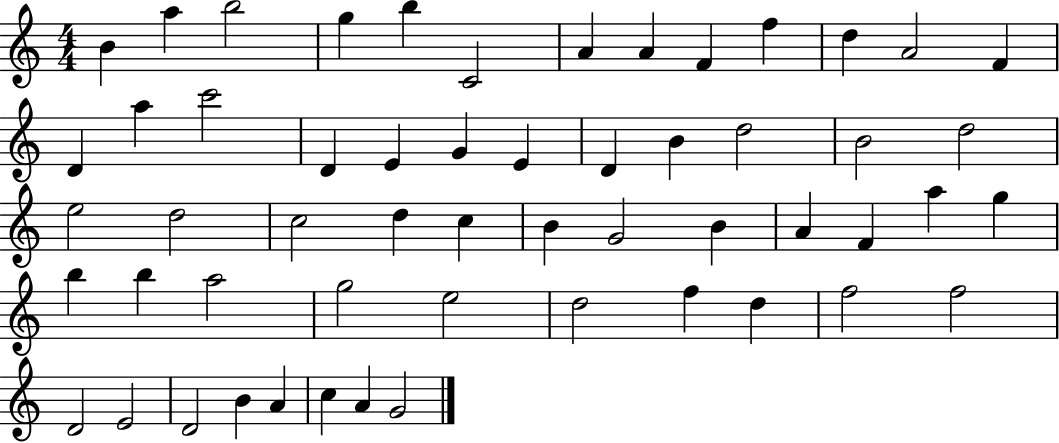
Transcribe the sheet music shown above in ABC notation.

X:1
T:
M:4/4
L:1/8
K:C
B2 a2 b4 | g2 b2 C4 | A2 A2 F2 f2 | d2 A4 F2 |
D2 a2 c'4 | D2 E2 G2 E2 | D2 B2 d4 | B4 d4 |
e4 d4 | c4 d2 c2 | B2 G4 B2 | A2 F2 a2 g2 |
b2 b2 a4 | g4 e4 | d4 f2 d2 | f4 f4 |
D4 E4 | D4 B2 A2 | c2 A2 G4 |]